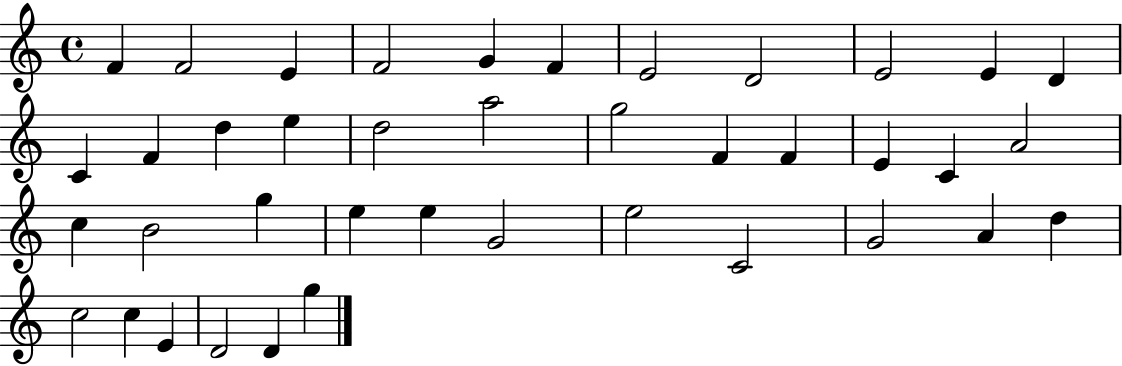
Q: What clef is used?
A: treble